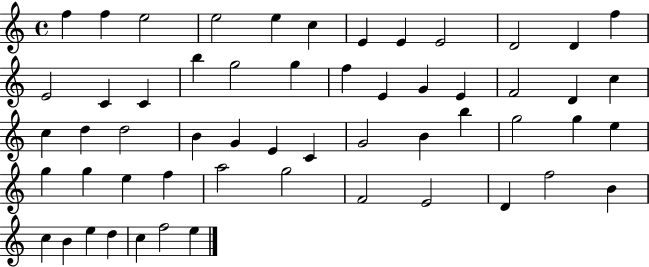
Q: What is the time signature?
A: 4/4